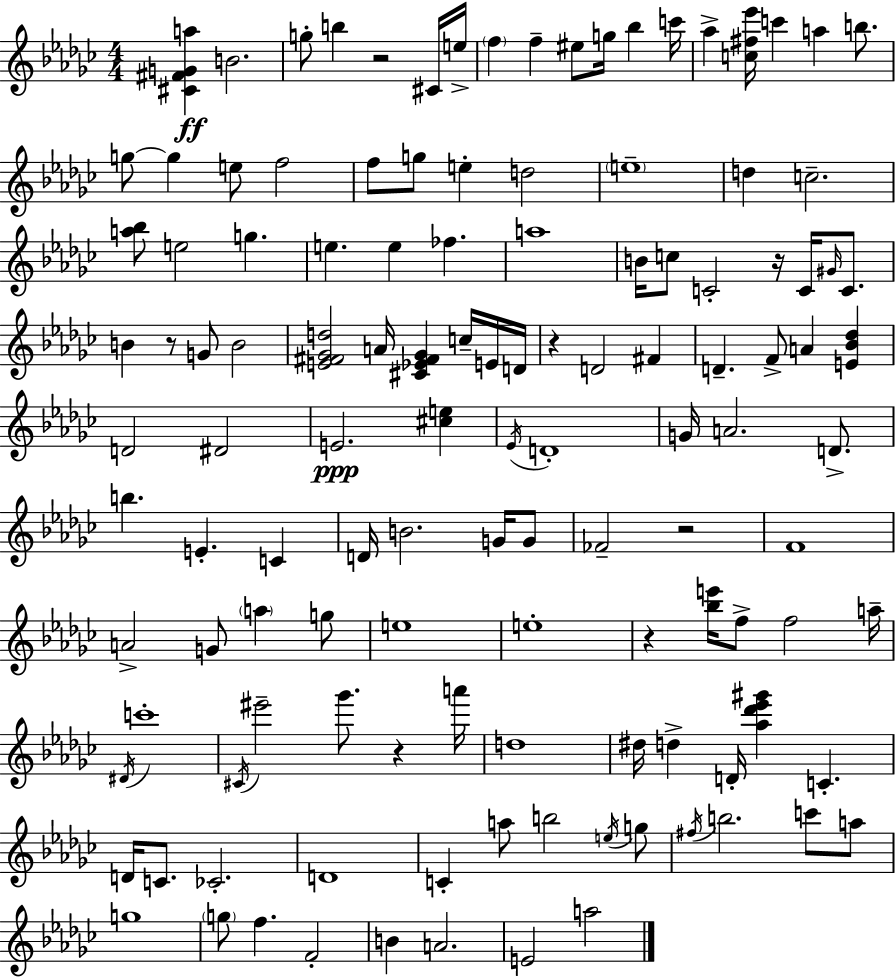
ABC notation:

X:1
T:
M:4/4
L:1/8
K:Ebm
!ff![^C^F=G=a]2 =B6 | .=g =b2 z4 ^C/2 !accent!=e/2 | f2 !tenuto!f2 ^e =g/2 b2 =c'/2 | !accent!a2 [=c^fe']/2 =c'2 =a2 =b3/2 |
=g- =g2 =e f4 | f =g .=e2 =d4 | !tenuto!=e8 | =d2 !tenuto!=c6 |
[=ab] =e4 =g3 | =e3 =e2 _f3 | =a8 | =B/2 =c .=C4 z/2 =C/2 {^G/2} =C3/2 |
=B2 z =G =B4 | [=E^FG=d]4 =A/2 [^C_E^FG]2 !tenuto!=c/2 =E/2 =D/2 | z2 =D4 ^F2 | !tenuto!=D3 !accent!F =A2 [=EB_d]2 |
=D4 ^D4 | !ppp!=E6 [^c=e]2 | {/E/2} .=D8 | =G/2 =A6 !accent!=D3/2 |
=b3 .=E3 =C2 | =D/2 =B6 =G/2 =G | !tenuto!_F4 z4 | F8 |
!accent!=A4 =G =a2 =g | =e8 | .=e8 | z2 [b=e']/2 !accent!f f4 !tenuto!=a/2 |
{/^D/2} .=c'8 | {/^C/2} !tenuto!^e'4 g'3/2 z2 =a'/2 | =d8 | ^d/2 !accent!=d2 .=D/2 [a_d'e'^g']2 .=C3 |
=D/2 =C3/2 ._C6 | =D8 | .=C2 =a =b4 {/=e/2} =g | {/^f/2} =b6 =c' =a |
=g8 | =g f3 .F4 | =B2 =A6 | =E4 =a4 |]